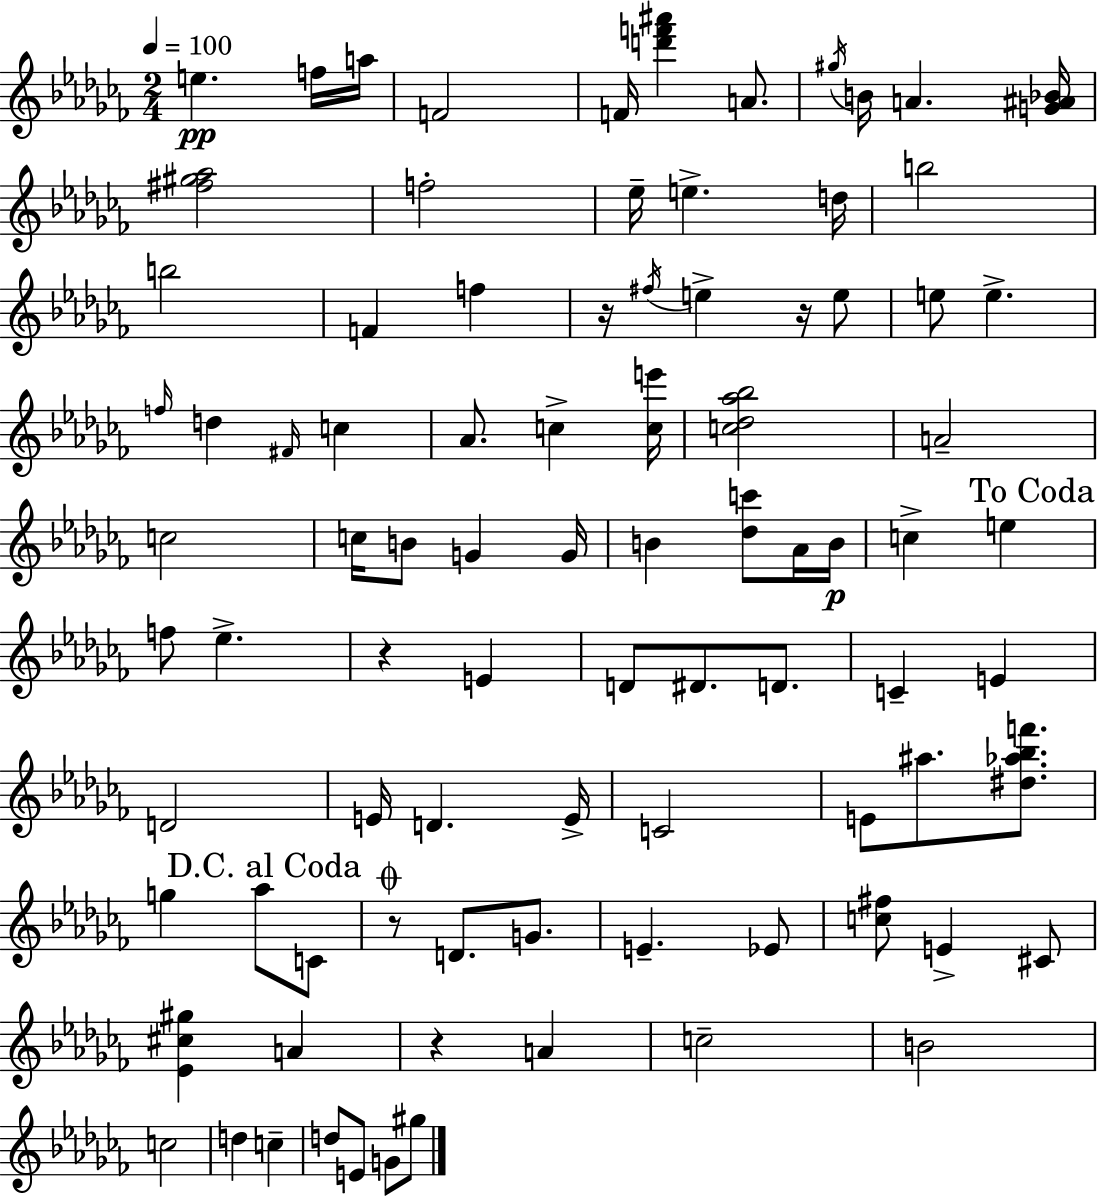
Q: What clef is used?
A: treble